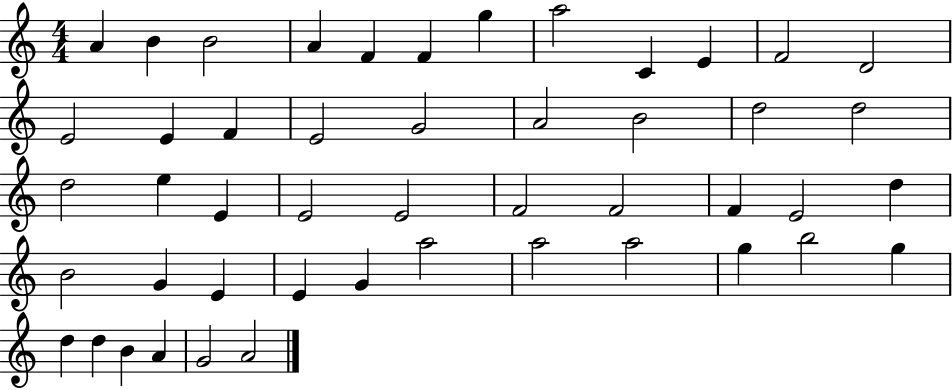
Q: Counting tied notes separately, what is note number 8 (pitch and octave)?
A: A5